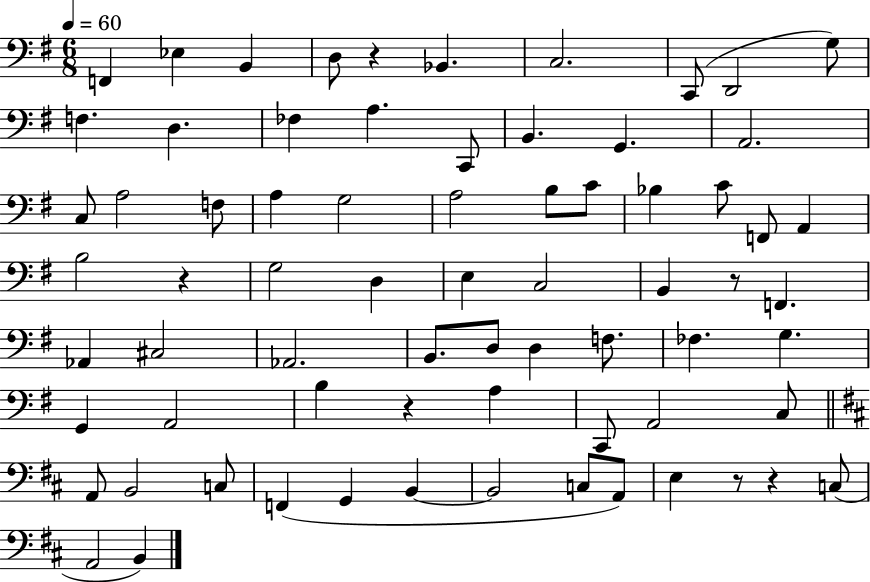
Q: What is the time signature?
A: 6/8